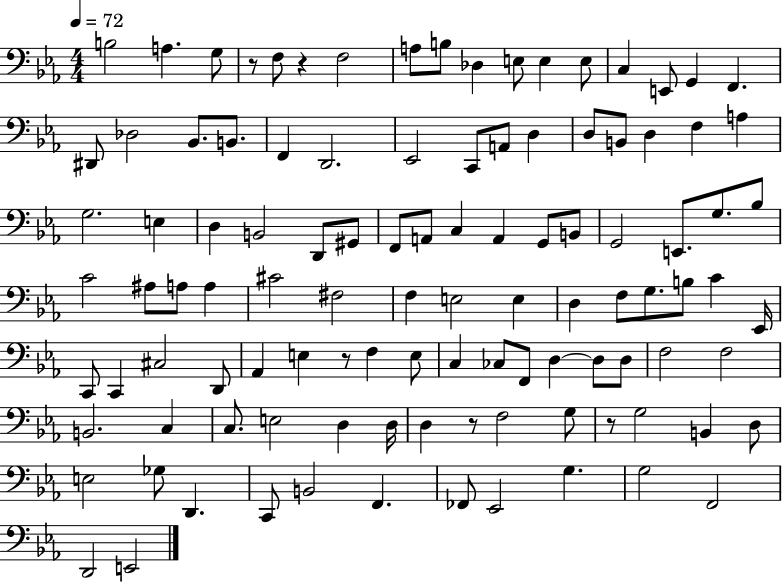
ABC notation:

X:1
T:
M:4/4
L:1/8
Q:1/4=72
K:Eb clef=bass
=B,4 =A,3 G, | z F, z2 F,4 | =A, =B, _D,2 =E, =E,2 =E, | C,2 =E,, G,,2 F,,3 |
^D,, _D,4 B,,3/2 =B,,3/2 | F,,2 D,,6 | E,,4 C,, =A,, D,2 | D, =B,, D,2 F,2 =A,2 |
G,6 =E,2 | D,2 =B,,4 D,, ^G,, | F,, =A,, C,2 =A,,2 G,, =B,, | G,,4 =E,,3/2 G,3/2 B, |
C4 ^A, =A, =A,2 | ^C4 ^F,4 | F,2 =E,4 =E,2 | D,2 F, G,3/2 =B, C2 E,,/2 |
C,, C,,2 ^C,4 D,, | A,,2 =E,2 z F,2 =E, | C,2 _C, F,, D,2- D, D, | F,4 F,4 |
=B,,6 C,2 | C,3/2 =E,4 D,2 D,/2 | D,2 z F,4 G, | z G,4 =B,,2 D, |
=E,4 _G, D,,3 | C,, =B,,4 F,,3 | _F,, E,,4 G,3 | G,4 F,,4 |
D,,4 =E,,4 |]